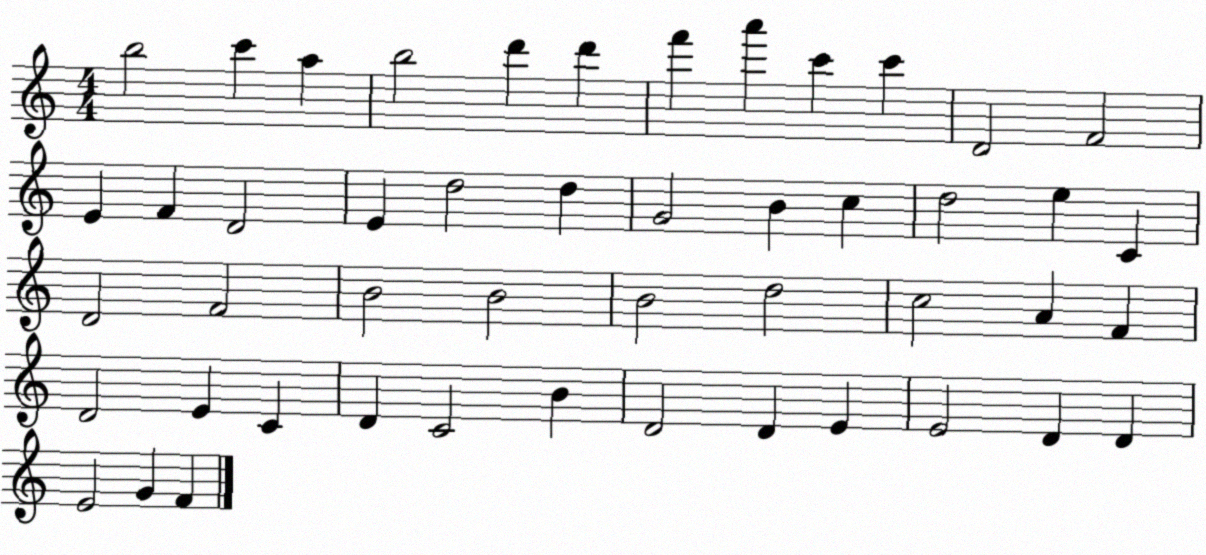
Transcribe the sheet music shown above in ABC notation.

X:1
T:
M:4/4
L:1/8
K:C
b4 c'2 a2 | b4 d'2 d'2 | f'2 a'2 c'2 c'2 | D4 F4 |
E2 F2 D4 | E2 d4 d2 | G4 B2 c2 | d4 e2 C2 |
D4 F4 | B4 B4 | B4 d4 | c4 A2 F2 |
D4 E2 C2 | D2 C4 B2 | D4 D2 E2 | E4 D2 D2 |
E4 G2 F2 |]